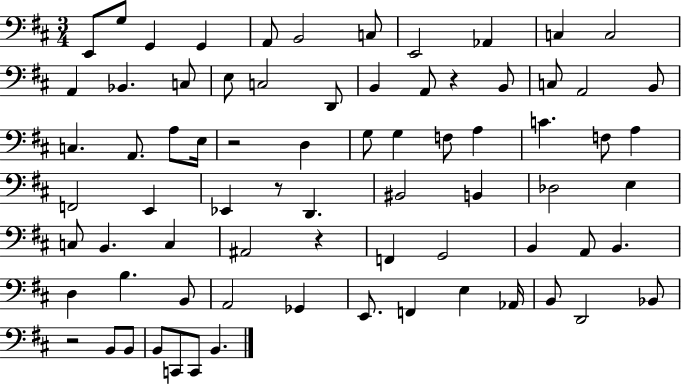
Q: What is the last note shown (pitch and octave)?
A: B2